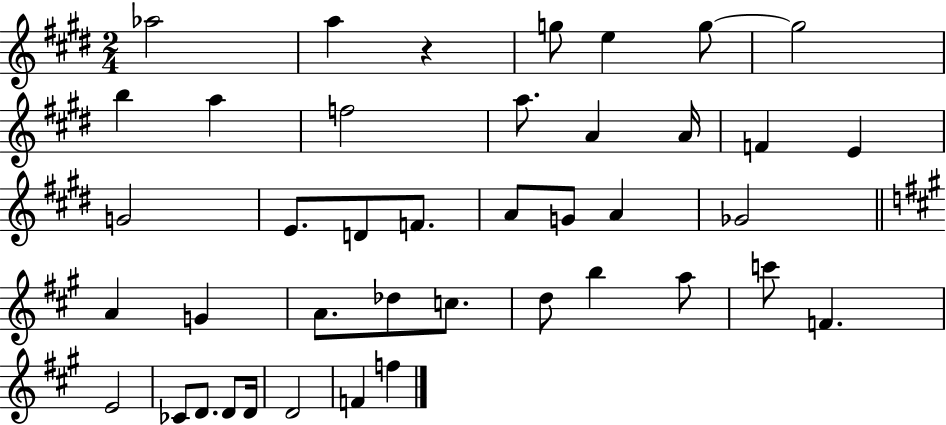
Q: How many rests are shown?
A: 1